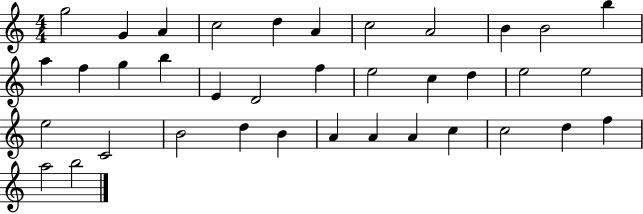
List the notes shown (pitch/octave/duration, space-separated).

G5/h G4/q A4/q C5/h D5/q A4/q C5/h A4/h B4/q B4/h B5/q A5/q F5/q G5/q B5/q E4/q D4/h F5/q E5/h C5/q D5/q E5/h E5/h E5/h C4/h B4/h D5/q B4/q A4/q A4/q A4/q C5/q C5/h D5/q F5/q A5/h B5/h